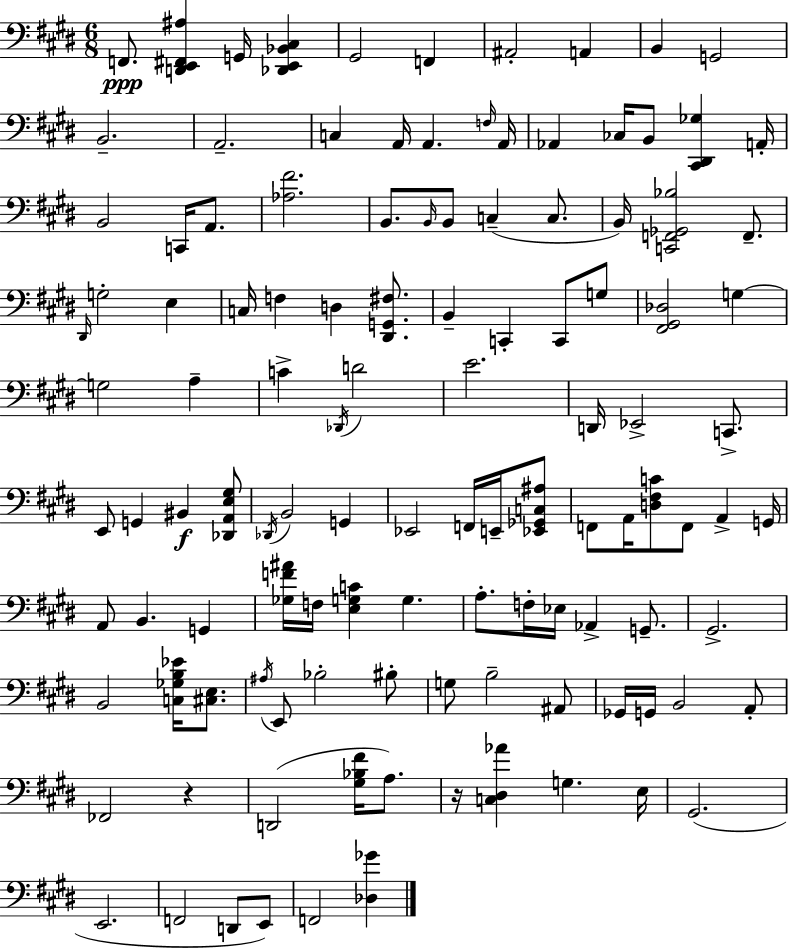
{
  \clef bass
  \numericTimeSignature
  \time 6/8
  \key e \major
  f,8.\ppp <d, e, fis, ais>4 g,16 <des, e, bes, cis>4 | gis,2 f,4 | ais,2-. a,4 | b,4 g,2 | \break b,2.-- | a,2.-- | c4 a,16 a,4. \grace { f16 } a,16 | aes,4 ces16 b,8 <cis, dis, ges>4 a,16-. | \break b,2 c,16 a,8. | <aes fis'>2. | b,8. \grace { b,16 } b,8 c4--( c8. | b,16) <c, f, ges, bes>2 f,8.-- | \break \grace { dis,16 } g2-. e4 | c16 f4 d4 <dis, g, fis>8. | b,4-- c,4-. c,8 g8 | <fis, gis, des>2 g4~ | \break g2 a4-- | c'4-> \acciaccatura { des,16 } d'2 | e'2. | d,16 ees,2-> c,8.-> | \break e,8 g,4 bis,4\f <des, a, e gis>8 | \acciaccatura { des,16 } b,2 g,4 | ees,2 f,16 e,16-- <ees, ges, c ais>8 | f,8 a,16 <d fis c'>8 f,8 a,4-> g,16 | \break a,8 b,4. g,4 | <ges f' ais'>16 f16 <e g c'>4 g4. | a8.-. f16-. ees16 aes,4-> g,8.-- | gis,2.-> | \break b,2 <c ges b ees'>16 <cis e>8. | \acciaccatura { ais16 } e,8 bes2-. bis8-. | g8 b2-- ais,8 | ges,16 g,16 b,2 a,8-. | \break fes,2 r4 | d,2( <gis bes fis'>16 a8.) | r16 <c dis aes'>4 g4. e16 | gis,2.( | \break e,2. | f,2 d,8 e,8) | f,2 <des ges'>4 | \bar "|."
}